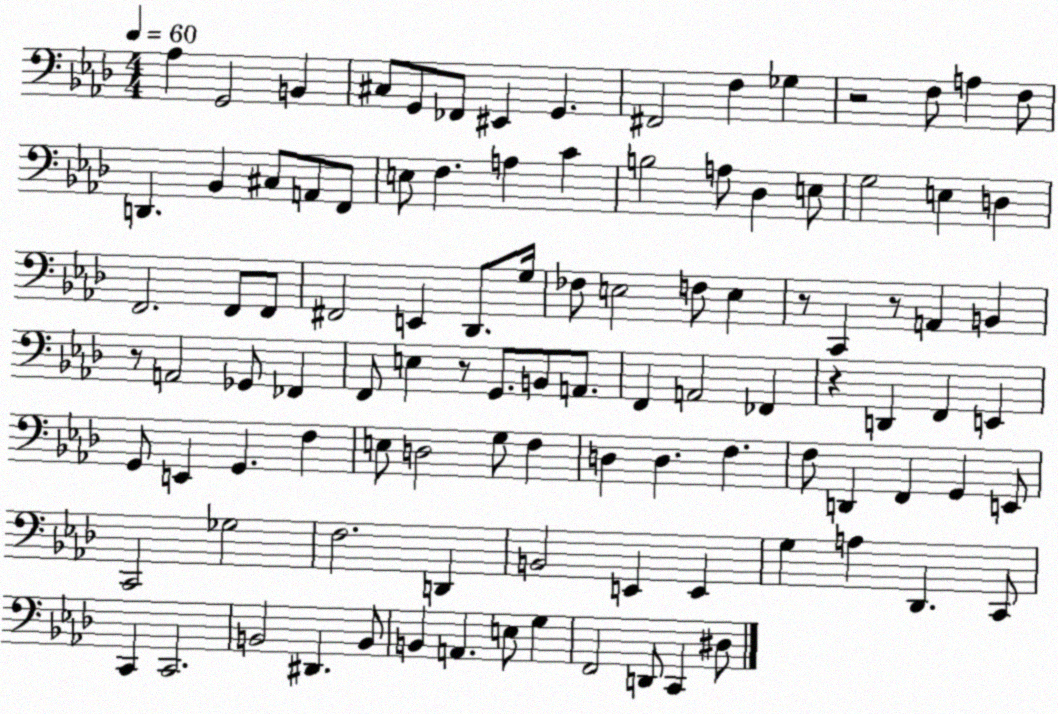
X:1
T:
M:4/4
L:1/8
Q:1/4=60
K:Ab clef=bass
A,2 G,,4 =B,,2 | ^C, G,, _F,, ^E,,2 G,,3 | ^F,,4 =F,2 _G,2 | z4 F, =A,2 F, |
=D,,3 B,,2 ^C, =A,, F,, | =E, F,3 =A,2 C2 | =B,4 =A, D,2 =E, | G,4 =E,2 =D,2 |
F,,6 F,, F,, | ^F,,4 =E,,2 D,,3/2 G,/2 | _F, =E,4 =F, =E,2 | z C,,2 z =A,,2 =B,,2 |
z =A,,4 _G,, _F,,2 | F,, =E,2 z G,,3/2 =B,, =A,,3/2 | F,,2 =A,,4 _F,,2 | z2 =D,,2 F,,2 =E,,2 |
G,, =E,,2 G,,3 F,2 | =E, =D,4 G, F,2 | =D,2 =D,3 F,3 | F, =D,,2 F,,2 G,,2 =E,, |
C,,4 _G,4 | F,6 =D,,2 | =B,,4 =E,,2 =E,,2 | G,2 =A,2 D,,3 C,, |
C,,2 C,,6 | =B,,4 ^D,,3 =B,, | =B,,2 =A,,3 =E, G,2 | F,,4 =D,, C,,2 ^D, |]